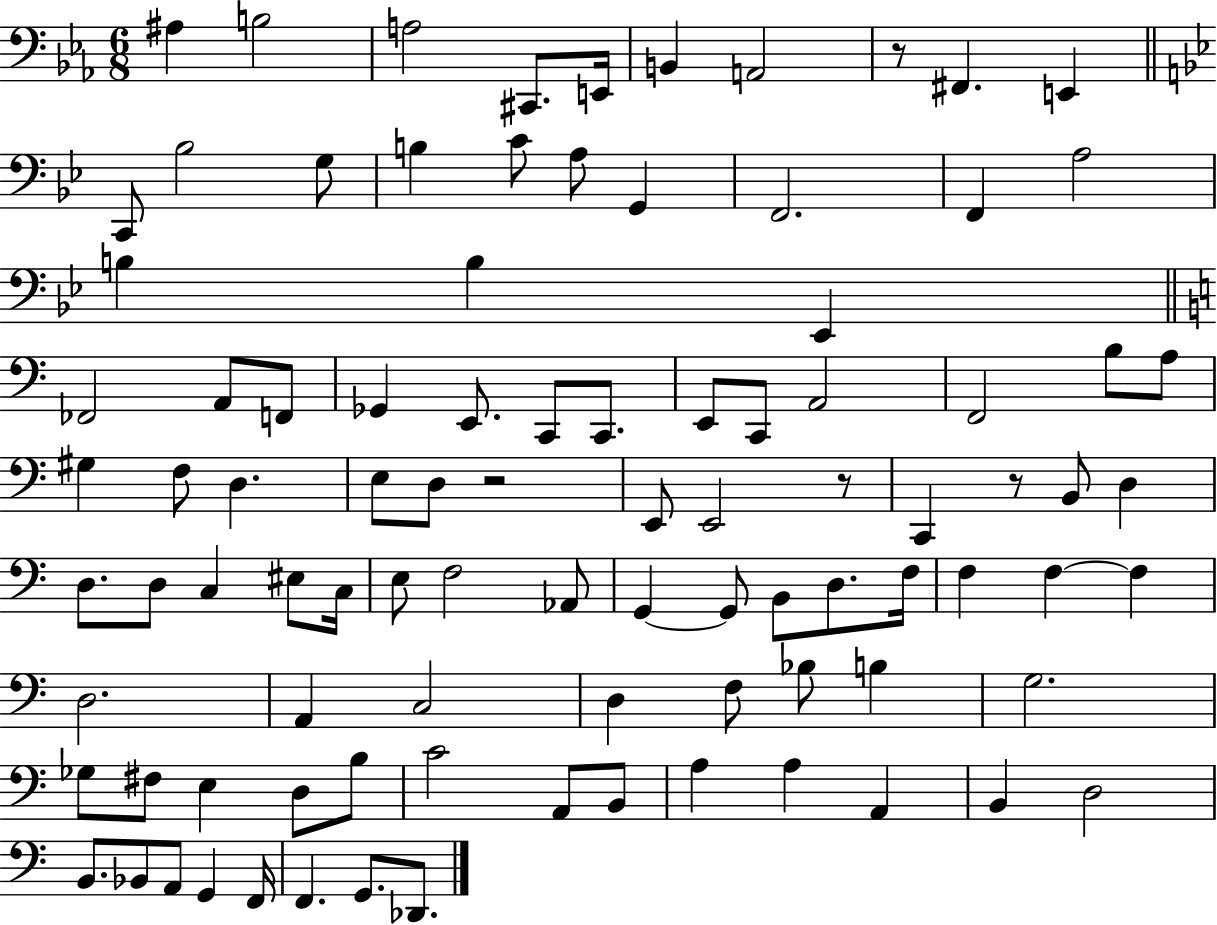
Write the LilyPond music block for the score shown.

{
  \clef bass
  \numericTimeSignature
  \time 6/8
  \key ees \major
  ais4 b2 | a2 cis,8. e,16 | b,4 a,2 | r8 fis,4. e,4 | \break \bar "||" \break \key g \minor c,8 bes2 g8 | b4 c'8 a8 g,4 | f,2. | f,4 a2 | \break b4 b4 ees,4 | \bar "||" \break \key c \major fes,2 a,8 f,8 | ges,4 e,8. c,8 c,8. | e,8 c,8 a,2 | f,2 b8 a8 | \break gis4 f8 d4. | e8 d8 r2 | e,8 e,2 r8 | c,4 r8 b,8 d4 | \break d8. d8 c4 eis8 c16 | e8 f2 aes,8 | g,4~ g,8 b,8 d8. f16 | f4 f4~ f4 | \break d2. | a,4 c2 | d4 f8 bes8 b4 | g2. | \break ges8 fis8 e4 d8 b8 | c'2 a,8 b,8 | a4 a4 a,4 | b,4 d2 | \break b,8. bes,8 a,8 g,4 f,16 | f,4. g,8. des,8. | \bar "|."
}